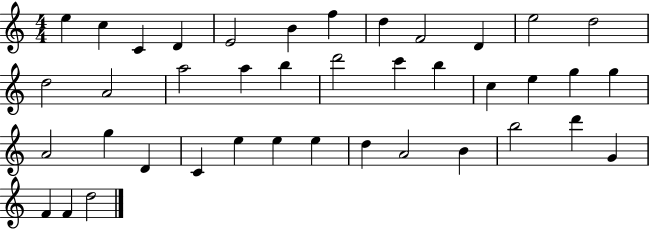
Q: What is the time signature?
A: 4/4